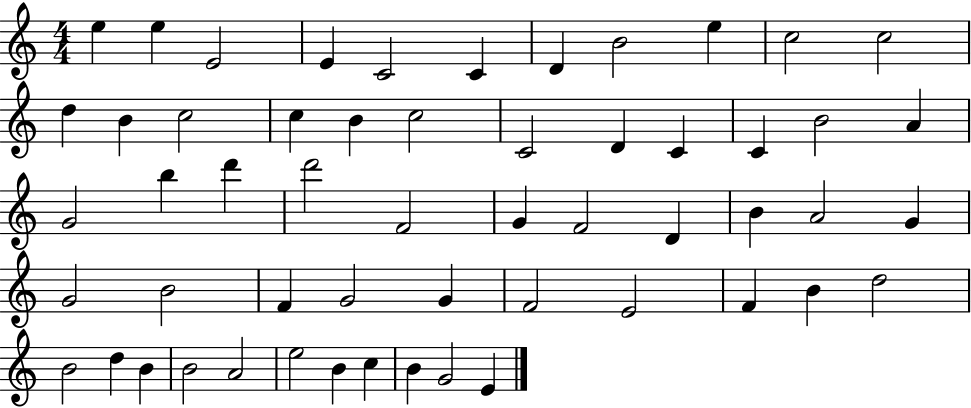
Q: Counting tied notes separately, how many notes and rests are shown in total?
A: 55